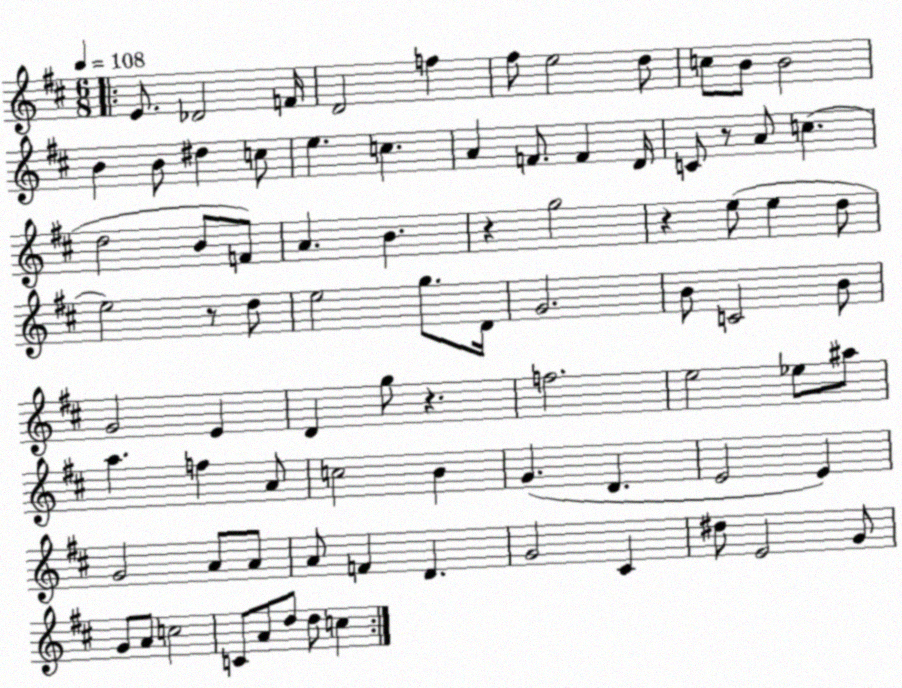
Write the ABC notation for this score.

X:1
T:
M:6/8
L:1/8
Q:1/4=108
K:D
|: E3/2 _D4 =F/2 | D4 =f2 | f e4 d | =c B B4 |
B2 B ^d2 =c | e3 =c3 | A2 =F3/2 =F2 D/2 | =C z A (=c3 |
d4 B =F) | A3 B3 | z2 g4 | z2 (e e2 d |
e4) z d | e4 g3/2 D/2 | G6 | B =C4 B |
G4 E2 | D2 g z3 | =f6 | e4 _e ^a |
a3 =f2 A | =c4 B2 | (G3 D3 | E4 E2) |
G4 A A | A =F2 D3 | G4 C2 | ^d E4 G |
G A =c4 | =C A d d =c2 :|